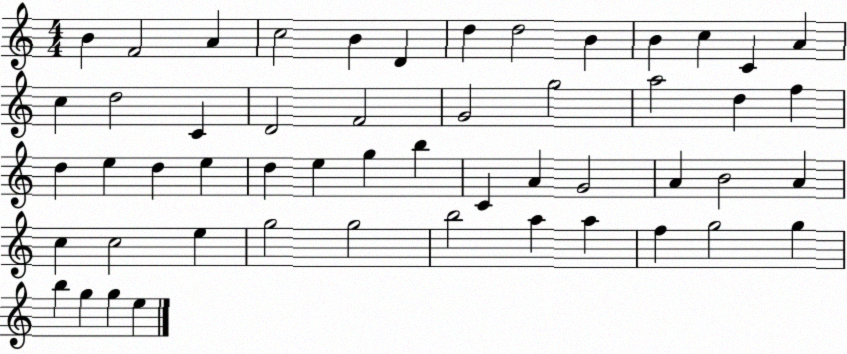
X:1
T:
M:4/4
L:1/8
K:C
B2 F4 A2 | c4 B2 D2 | d2 d4 B2 | B2 c2 C2 A2 |
c2 d4 C2 | D4 F4 | G4 g4 | a4 d2 f2 |
d2 e2 d2 e2 | d2 e2 g2 b2 | C2 A2 G4 | A2 B4 A2 |
c2 c4 e2 | g4 g4 | b4 a2 a2 | f2 g4 g2 |
b2 g2 g2 e2 |]